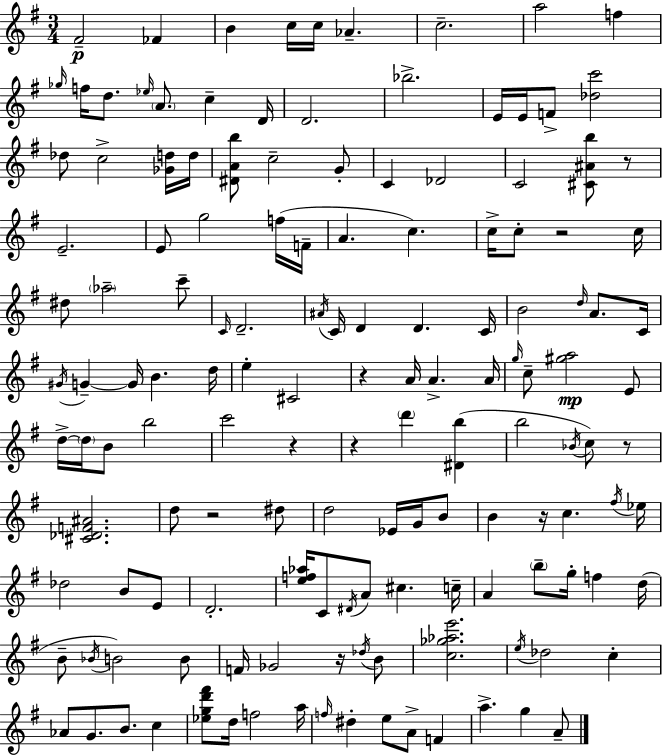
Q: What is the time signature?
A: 3/4